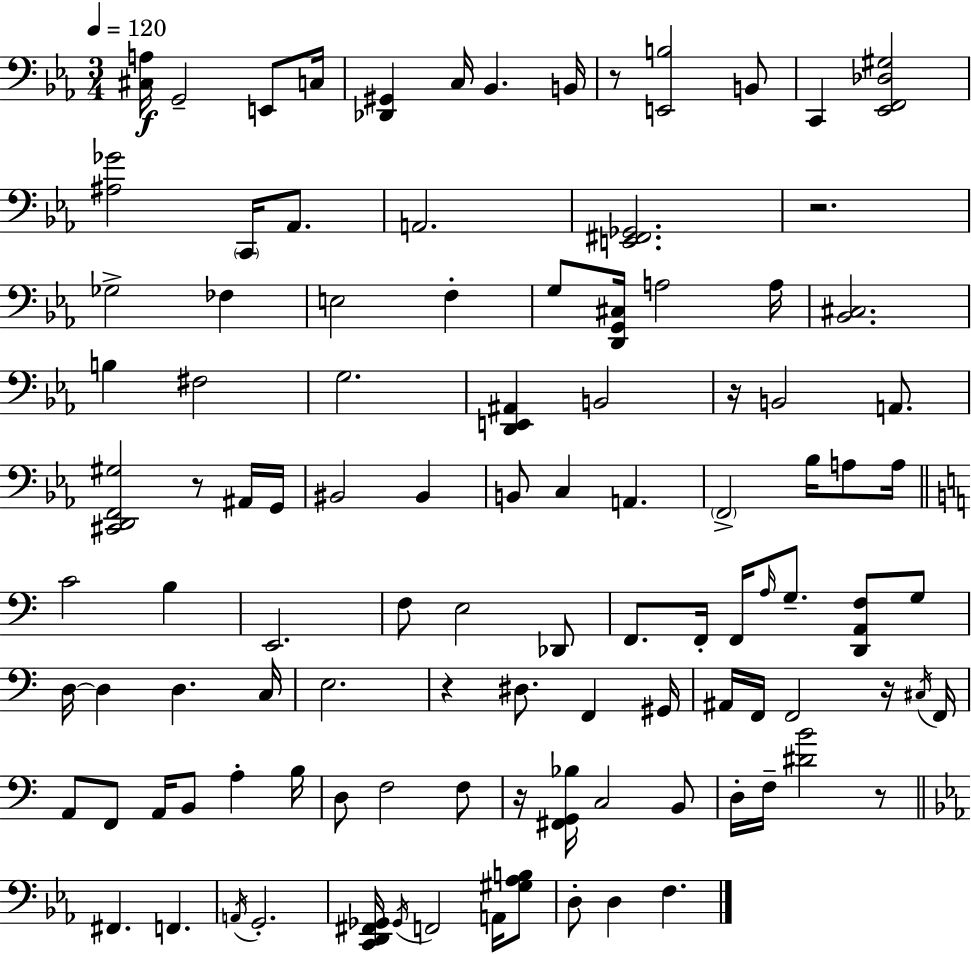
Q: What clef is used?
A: bass